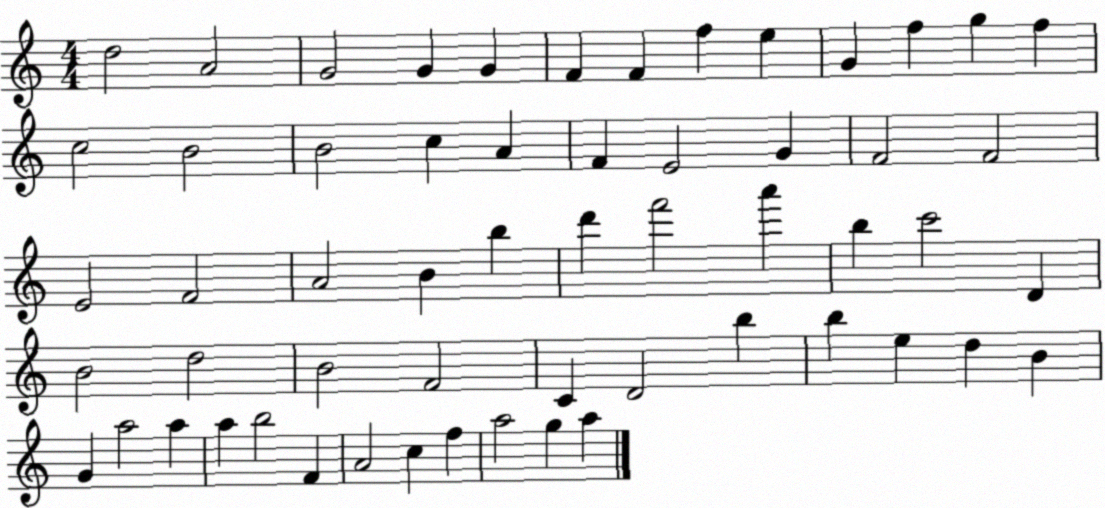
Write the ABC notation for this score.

X:1
T:
M:4/4
L:1/8
K:C
d4 A4 | G4 G2 G2 | F2 F2 f2 e2 | G2 f2 g2 f2 |
c4 B4 | B4 c2 A2 | F2 E4 G2 | F4 F4 |
E4 F4 | A4 B2 b2 | d'2 f'4 a'2 | b2 c'4 D2 |
B4 d4 | B4 F4 | C2 D4 b2 | b2 e2 d2 B2 |
G2 a4 a2 | a2 b4 F2 | A4 c2 f2 | a4 g2 a2 |]